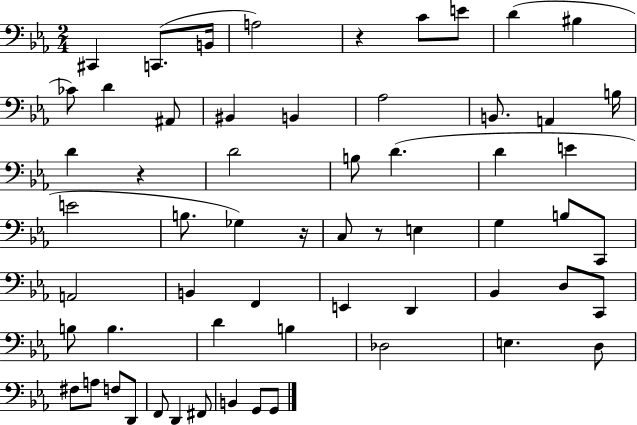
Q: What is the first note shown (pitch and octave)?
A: C#2